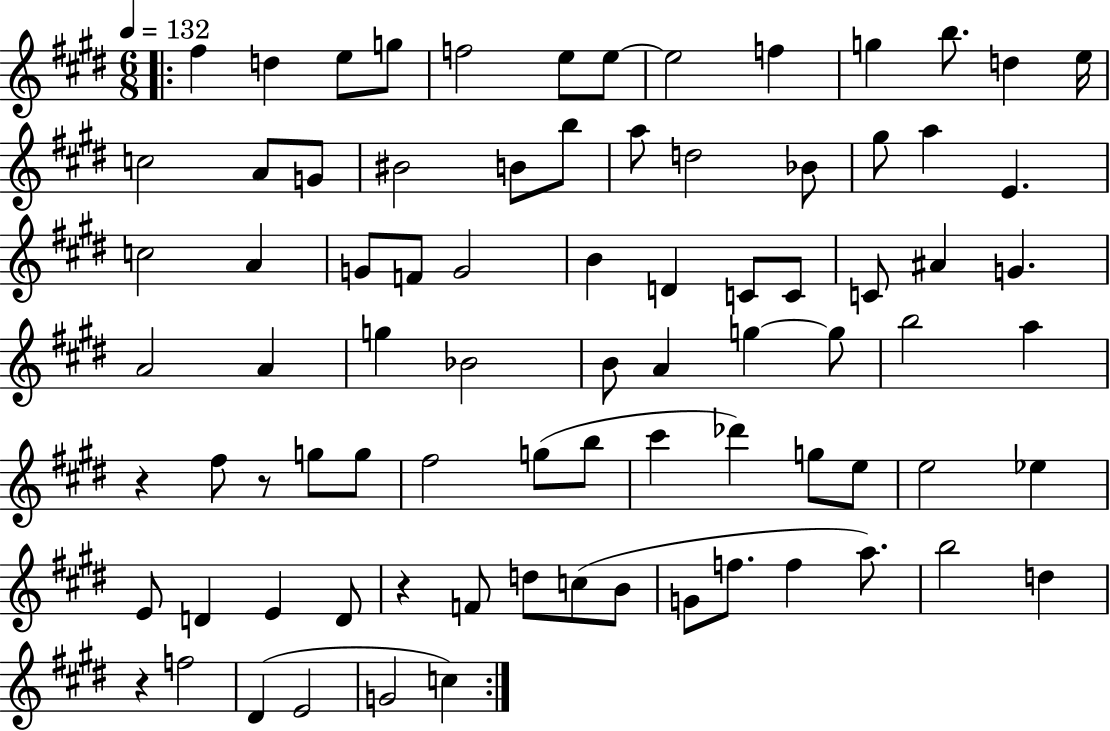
X:1
T:
M:6/8
L:1/8
Q:1/4=132
K:E
|: f2 =d2 e =g | =f4 e e- | e4 =f2 | =g2 b3/2 =d2 e/2 |
=c4 A =G | ^B4 =B =b | a =d4 _B | g a2 E3 |
=c4 A2 | =G =F =G4 | B2 =D2 =C =C | =C ^A2 =G3 |
A4 A2 | =g2 _B4 | B A2 =g2- =g | b4 a2 |
z2 f z =g =g | f4 (=g b | c'2 _d'2) =g e | e4 _e2 |
E =D2 E2 =D | z2 =F =d (=c B | =G =f3/2 =f2 a3/2) | b4 =d2 |
z2 =f4 | (D2 E4 | =G4 =c2) :|